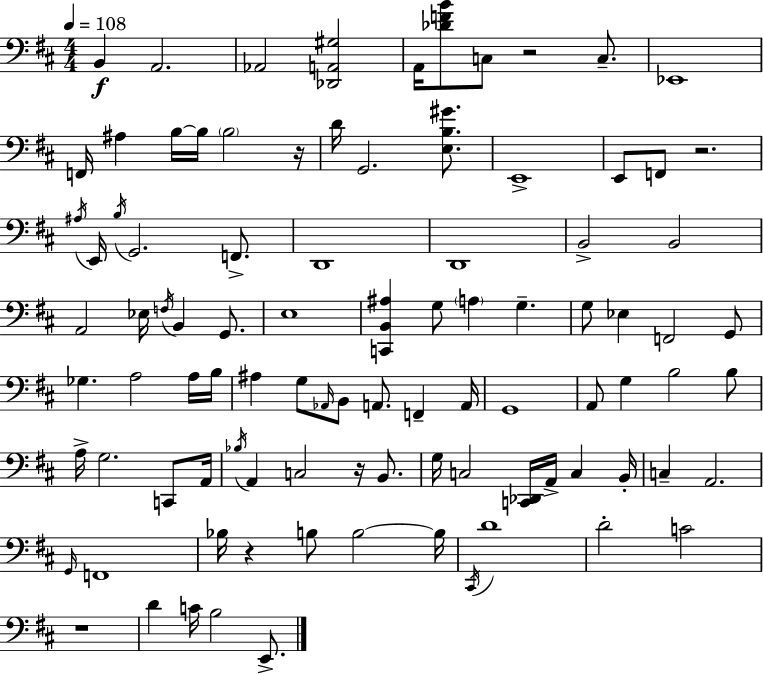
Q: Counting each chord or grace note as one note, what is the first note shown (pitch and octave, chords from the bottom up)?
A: B2